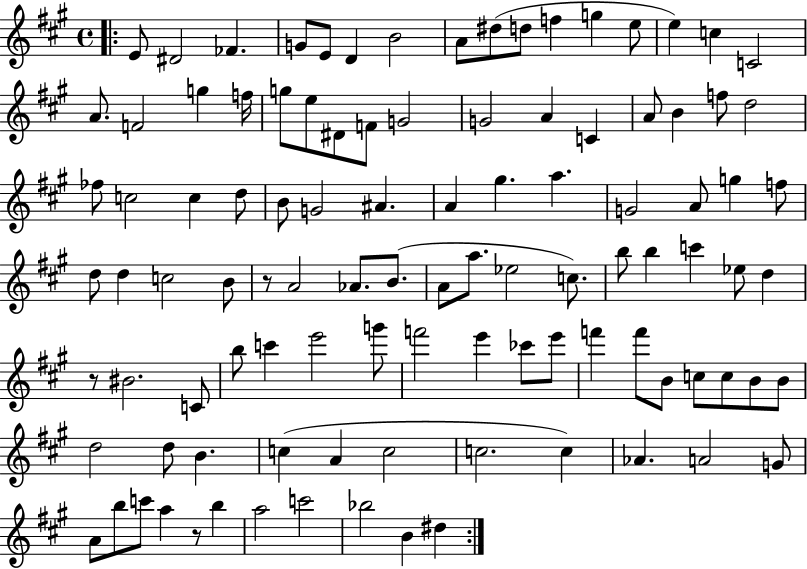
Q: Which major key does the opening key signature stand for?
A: A major